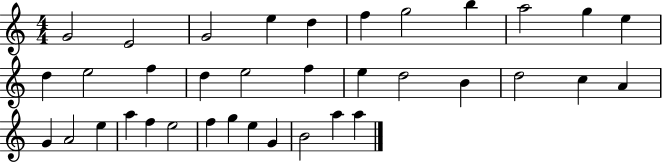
{
  \clef treble
  \numericTimeSignature
  \time 4/4
  \key c \major
  g'2 e'2 | g'2 e''4 d''4 | f''4 g''2 b''4 | a''2 g''4 e''4 | \break d''4 e''2 f''4 | d''4 e''2 f''4 | e''4 d''2 b'4 | d''2 c''4 a'4 | \break g'4 a'2 e''4 | a''4 f''4 e''2 | f''4 g''4 e''4 g'4 | b'2 a''4 a''4 | \break \bar "|."
}